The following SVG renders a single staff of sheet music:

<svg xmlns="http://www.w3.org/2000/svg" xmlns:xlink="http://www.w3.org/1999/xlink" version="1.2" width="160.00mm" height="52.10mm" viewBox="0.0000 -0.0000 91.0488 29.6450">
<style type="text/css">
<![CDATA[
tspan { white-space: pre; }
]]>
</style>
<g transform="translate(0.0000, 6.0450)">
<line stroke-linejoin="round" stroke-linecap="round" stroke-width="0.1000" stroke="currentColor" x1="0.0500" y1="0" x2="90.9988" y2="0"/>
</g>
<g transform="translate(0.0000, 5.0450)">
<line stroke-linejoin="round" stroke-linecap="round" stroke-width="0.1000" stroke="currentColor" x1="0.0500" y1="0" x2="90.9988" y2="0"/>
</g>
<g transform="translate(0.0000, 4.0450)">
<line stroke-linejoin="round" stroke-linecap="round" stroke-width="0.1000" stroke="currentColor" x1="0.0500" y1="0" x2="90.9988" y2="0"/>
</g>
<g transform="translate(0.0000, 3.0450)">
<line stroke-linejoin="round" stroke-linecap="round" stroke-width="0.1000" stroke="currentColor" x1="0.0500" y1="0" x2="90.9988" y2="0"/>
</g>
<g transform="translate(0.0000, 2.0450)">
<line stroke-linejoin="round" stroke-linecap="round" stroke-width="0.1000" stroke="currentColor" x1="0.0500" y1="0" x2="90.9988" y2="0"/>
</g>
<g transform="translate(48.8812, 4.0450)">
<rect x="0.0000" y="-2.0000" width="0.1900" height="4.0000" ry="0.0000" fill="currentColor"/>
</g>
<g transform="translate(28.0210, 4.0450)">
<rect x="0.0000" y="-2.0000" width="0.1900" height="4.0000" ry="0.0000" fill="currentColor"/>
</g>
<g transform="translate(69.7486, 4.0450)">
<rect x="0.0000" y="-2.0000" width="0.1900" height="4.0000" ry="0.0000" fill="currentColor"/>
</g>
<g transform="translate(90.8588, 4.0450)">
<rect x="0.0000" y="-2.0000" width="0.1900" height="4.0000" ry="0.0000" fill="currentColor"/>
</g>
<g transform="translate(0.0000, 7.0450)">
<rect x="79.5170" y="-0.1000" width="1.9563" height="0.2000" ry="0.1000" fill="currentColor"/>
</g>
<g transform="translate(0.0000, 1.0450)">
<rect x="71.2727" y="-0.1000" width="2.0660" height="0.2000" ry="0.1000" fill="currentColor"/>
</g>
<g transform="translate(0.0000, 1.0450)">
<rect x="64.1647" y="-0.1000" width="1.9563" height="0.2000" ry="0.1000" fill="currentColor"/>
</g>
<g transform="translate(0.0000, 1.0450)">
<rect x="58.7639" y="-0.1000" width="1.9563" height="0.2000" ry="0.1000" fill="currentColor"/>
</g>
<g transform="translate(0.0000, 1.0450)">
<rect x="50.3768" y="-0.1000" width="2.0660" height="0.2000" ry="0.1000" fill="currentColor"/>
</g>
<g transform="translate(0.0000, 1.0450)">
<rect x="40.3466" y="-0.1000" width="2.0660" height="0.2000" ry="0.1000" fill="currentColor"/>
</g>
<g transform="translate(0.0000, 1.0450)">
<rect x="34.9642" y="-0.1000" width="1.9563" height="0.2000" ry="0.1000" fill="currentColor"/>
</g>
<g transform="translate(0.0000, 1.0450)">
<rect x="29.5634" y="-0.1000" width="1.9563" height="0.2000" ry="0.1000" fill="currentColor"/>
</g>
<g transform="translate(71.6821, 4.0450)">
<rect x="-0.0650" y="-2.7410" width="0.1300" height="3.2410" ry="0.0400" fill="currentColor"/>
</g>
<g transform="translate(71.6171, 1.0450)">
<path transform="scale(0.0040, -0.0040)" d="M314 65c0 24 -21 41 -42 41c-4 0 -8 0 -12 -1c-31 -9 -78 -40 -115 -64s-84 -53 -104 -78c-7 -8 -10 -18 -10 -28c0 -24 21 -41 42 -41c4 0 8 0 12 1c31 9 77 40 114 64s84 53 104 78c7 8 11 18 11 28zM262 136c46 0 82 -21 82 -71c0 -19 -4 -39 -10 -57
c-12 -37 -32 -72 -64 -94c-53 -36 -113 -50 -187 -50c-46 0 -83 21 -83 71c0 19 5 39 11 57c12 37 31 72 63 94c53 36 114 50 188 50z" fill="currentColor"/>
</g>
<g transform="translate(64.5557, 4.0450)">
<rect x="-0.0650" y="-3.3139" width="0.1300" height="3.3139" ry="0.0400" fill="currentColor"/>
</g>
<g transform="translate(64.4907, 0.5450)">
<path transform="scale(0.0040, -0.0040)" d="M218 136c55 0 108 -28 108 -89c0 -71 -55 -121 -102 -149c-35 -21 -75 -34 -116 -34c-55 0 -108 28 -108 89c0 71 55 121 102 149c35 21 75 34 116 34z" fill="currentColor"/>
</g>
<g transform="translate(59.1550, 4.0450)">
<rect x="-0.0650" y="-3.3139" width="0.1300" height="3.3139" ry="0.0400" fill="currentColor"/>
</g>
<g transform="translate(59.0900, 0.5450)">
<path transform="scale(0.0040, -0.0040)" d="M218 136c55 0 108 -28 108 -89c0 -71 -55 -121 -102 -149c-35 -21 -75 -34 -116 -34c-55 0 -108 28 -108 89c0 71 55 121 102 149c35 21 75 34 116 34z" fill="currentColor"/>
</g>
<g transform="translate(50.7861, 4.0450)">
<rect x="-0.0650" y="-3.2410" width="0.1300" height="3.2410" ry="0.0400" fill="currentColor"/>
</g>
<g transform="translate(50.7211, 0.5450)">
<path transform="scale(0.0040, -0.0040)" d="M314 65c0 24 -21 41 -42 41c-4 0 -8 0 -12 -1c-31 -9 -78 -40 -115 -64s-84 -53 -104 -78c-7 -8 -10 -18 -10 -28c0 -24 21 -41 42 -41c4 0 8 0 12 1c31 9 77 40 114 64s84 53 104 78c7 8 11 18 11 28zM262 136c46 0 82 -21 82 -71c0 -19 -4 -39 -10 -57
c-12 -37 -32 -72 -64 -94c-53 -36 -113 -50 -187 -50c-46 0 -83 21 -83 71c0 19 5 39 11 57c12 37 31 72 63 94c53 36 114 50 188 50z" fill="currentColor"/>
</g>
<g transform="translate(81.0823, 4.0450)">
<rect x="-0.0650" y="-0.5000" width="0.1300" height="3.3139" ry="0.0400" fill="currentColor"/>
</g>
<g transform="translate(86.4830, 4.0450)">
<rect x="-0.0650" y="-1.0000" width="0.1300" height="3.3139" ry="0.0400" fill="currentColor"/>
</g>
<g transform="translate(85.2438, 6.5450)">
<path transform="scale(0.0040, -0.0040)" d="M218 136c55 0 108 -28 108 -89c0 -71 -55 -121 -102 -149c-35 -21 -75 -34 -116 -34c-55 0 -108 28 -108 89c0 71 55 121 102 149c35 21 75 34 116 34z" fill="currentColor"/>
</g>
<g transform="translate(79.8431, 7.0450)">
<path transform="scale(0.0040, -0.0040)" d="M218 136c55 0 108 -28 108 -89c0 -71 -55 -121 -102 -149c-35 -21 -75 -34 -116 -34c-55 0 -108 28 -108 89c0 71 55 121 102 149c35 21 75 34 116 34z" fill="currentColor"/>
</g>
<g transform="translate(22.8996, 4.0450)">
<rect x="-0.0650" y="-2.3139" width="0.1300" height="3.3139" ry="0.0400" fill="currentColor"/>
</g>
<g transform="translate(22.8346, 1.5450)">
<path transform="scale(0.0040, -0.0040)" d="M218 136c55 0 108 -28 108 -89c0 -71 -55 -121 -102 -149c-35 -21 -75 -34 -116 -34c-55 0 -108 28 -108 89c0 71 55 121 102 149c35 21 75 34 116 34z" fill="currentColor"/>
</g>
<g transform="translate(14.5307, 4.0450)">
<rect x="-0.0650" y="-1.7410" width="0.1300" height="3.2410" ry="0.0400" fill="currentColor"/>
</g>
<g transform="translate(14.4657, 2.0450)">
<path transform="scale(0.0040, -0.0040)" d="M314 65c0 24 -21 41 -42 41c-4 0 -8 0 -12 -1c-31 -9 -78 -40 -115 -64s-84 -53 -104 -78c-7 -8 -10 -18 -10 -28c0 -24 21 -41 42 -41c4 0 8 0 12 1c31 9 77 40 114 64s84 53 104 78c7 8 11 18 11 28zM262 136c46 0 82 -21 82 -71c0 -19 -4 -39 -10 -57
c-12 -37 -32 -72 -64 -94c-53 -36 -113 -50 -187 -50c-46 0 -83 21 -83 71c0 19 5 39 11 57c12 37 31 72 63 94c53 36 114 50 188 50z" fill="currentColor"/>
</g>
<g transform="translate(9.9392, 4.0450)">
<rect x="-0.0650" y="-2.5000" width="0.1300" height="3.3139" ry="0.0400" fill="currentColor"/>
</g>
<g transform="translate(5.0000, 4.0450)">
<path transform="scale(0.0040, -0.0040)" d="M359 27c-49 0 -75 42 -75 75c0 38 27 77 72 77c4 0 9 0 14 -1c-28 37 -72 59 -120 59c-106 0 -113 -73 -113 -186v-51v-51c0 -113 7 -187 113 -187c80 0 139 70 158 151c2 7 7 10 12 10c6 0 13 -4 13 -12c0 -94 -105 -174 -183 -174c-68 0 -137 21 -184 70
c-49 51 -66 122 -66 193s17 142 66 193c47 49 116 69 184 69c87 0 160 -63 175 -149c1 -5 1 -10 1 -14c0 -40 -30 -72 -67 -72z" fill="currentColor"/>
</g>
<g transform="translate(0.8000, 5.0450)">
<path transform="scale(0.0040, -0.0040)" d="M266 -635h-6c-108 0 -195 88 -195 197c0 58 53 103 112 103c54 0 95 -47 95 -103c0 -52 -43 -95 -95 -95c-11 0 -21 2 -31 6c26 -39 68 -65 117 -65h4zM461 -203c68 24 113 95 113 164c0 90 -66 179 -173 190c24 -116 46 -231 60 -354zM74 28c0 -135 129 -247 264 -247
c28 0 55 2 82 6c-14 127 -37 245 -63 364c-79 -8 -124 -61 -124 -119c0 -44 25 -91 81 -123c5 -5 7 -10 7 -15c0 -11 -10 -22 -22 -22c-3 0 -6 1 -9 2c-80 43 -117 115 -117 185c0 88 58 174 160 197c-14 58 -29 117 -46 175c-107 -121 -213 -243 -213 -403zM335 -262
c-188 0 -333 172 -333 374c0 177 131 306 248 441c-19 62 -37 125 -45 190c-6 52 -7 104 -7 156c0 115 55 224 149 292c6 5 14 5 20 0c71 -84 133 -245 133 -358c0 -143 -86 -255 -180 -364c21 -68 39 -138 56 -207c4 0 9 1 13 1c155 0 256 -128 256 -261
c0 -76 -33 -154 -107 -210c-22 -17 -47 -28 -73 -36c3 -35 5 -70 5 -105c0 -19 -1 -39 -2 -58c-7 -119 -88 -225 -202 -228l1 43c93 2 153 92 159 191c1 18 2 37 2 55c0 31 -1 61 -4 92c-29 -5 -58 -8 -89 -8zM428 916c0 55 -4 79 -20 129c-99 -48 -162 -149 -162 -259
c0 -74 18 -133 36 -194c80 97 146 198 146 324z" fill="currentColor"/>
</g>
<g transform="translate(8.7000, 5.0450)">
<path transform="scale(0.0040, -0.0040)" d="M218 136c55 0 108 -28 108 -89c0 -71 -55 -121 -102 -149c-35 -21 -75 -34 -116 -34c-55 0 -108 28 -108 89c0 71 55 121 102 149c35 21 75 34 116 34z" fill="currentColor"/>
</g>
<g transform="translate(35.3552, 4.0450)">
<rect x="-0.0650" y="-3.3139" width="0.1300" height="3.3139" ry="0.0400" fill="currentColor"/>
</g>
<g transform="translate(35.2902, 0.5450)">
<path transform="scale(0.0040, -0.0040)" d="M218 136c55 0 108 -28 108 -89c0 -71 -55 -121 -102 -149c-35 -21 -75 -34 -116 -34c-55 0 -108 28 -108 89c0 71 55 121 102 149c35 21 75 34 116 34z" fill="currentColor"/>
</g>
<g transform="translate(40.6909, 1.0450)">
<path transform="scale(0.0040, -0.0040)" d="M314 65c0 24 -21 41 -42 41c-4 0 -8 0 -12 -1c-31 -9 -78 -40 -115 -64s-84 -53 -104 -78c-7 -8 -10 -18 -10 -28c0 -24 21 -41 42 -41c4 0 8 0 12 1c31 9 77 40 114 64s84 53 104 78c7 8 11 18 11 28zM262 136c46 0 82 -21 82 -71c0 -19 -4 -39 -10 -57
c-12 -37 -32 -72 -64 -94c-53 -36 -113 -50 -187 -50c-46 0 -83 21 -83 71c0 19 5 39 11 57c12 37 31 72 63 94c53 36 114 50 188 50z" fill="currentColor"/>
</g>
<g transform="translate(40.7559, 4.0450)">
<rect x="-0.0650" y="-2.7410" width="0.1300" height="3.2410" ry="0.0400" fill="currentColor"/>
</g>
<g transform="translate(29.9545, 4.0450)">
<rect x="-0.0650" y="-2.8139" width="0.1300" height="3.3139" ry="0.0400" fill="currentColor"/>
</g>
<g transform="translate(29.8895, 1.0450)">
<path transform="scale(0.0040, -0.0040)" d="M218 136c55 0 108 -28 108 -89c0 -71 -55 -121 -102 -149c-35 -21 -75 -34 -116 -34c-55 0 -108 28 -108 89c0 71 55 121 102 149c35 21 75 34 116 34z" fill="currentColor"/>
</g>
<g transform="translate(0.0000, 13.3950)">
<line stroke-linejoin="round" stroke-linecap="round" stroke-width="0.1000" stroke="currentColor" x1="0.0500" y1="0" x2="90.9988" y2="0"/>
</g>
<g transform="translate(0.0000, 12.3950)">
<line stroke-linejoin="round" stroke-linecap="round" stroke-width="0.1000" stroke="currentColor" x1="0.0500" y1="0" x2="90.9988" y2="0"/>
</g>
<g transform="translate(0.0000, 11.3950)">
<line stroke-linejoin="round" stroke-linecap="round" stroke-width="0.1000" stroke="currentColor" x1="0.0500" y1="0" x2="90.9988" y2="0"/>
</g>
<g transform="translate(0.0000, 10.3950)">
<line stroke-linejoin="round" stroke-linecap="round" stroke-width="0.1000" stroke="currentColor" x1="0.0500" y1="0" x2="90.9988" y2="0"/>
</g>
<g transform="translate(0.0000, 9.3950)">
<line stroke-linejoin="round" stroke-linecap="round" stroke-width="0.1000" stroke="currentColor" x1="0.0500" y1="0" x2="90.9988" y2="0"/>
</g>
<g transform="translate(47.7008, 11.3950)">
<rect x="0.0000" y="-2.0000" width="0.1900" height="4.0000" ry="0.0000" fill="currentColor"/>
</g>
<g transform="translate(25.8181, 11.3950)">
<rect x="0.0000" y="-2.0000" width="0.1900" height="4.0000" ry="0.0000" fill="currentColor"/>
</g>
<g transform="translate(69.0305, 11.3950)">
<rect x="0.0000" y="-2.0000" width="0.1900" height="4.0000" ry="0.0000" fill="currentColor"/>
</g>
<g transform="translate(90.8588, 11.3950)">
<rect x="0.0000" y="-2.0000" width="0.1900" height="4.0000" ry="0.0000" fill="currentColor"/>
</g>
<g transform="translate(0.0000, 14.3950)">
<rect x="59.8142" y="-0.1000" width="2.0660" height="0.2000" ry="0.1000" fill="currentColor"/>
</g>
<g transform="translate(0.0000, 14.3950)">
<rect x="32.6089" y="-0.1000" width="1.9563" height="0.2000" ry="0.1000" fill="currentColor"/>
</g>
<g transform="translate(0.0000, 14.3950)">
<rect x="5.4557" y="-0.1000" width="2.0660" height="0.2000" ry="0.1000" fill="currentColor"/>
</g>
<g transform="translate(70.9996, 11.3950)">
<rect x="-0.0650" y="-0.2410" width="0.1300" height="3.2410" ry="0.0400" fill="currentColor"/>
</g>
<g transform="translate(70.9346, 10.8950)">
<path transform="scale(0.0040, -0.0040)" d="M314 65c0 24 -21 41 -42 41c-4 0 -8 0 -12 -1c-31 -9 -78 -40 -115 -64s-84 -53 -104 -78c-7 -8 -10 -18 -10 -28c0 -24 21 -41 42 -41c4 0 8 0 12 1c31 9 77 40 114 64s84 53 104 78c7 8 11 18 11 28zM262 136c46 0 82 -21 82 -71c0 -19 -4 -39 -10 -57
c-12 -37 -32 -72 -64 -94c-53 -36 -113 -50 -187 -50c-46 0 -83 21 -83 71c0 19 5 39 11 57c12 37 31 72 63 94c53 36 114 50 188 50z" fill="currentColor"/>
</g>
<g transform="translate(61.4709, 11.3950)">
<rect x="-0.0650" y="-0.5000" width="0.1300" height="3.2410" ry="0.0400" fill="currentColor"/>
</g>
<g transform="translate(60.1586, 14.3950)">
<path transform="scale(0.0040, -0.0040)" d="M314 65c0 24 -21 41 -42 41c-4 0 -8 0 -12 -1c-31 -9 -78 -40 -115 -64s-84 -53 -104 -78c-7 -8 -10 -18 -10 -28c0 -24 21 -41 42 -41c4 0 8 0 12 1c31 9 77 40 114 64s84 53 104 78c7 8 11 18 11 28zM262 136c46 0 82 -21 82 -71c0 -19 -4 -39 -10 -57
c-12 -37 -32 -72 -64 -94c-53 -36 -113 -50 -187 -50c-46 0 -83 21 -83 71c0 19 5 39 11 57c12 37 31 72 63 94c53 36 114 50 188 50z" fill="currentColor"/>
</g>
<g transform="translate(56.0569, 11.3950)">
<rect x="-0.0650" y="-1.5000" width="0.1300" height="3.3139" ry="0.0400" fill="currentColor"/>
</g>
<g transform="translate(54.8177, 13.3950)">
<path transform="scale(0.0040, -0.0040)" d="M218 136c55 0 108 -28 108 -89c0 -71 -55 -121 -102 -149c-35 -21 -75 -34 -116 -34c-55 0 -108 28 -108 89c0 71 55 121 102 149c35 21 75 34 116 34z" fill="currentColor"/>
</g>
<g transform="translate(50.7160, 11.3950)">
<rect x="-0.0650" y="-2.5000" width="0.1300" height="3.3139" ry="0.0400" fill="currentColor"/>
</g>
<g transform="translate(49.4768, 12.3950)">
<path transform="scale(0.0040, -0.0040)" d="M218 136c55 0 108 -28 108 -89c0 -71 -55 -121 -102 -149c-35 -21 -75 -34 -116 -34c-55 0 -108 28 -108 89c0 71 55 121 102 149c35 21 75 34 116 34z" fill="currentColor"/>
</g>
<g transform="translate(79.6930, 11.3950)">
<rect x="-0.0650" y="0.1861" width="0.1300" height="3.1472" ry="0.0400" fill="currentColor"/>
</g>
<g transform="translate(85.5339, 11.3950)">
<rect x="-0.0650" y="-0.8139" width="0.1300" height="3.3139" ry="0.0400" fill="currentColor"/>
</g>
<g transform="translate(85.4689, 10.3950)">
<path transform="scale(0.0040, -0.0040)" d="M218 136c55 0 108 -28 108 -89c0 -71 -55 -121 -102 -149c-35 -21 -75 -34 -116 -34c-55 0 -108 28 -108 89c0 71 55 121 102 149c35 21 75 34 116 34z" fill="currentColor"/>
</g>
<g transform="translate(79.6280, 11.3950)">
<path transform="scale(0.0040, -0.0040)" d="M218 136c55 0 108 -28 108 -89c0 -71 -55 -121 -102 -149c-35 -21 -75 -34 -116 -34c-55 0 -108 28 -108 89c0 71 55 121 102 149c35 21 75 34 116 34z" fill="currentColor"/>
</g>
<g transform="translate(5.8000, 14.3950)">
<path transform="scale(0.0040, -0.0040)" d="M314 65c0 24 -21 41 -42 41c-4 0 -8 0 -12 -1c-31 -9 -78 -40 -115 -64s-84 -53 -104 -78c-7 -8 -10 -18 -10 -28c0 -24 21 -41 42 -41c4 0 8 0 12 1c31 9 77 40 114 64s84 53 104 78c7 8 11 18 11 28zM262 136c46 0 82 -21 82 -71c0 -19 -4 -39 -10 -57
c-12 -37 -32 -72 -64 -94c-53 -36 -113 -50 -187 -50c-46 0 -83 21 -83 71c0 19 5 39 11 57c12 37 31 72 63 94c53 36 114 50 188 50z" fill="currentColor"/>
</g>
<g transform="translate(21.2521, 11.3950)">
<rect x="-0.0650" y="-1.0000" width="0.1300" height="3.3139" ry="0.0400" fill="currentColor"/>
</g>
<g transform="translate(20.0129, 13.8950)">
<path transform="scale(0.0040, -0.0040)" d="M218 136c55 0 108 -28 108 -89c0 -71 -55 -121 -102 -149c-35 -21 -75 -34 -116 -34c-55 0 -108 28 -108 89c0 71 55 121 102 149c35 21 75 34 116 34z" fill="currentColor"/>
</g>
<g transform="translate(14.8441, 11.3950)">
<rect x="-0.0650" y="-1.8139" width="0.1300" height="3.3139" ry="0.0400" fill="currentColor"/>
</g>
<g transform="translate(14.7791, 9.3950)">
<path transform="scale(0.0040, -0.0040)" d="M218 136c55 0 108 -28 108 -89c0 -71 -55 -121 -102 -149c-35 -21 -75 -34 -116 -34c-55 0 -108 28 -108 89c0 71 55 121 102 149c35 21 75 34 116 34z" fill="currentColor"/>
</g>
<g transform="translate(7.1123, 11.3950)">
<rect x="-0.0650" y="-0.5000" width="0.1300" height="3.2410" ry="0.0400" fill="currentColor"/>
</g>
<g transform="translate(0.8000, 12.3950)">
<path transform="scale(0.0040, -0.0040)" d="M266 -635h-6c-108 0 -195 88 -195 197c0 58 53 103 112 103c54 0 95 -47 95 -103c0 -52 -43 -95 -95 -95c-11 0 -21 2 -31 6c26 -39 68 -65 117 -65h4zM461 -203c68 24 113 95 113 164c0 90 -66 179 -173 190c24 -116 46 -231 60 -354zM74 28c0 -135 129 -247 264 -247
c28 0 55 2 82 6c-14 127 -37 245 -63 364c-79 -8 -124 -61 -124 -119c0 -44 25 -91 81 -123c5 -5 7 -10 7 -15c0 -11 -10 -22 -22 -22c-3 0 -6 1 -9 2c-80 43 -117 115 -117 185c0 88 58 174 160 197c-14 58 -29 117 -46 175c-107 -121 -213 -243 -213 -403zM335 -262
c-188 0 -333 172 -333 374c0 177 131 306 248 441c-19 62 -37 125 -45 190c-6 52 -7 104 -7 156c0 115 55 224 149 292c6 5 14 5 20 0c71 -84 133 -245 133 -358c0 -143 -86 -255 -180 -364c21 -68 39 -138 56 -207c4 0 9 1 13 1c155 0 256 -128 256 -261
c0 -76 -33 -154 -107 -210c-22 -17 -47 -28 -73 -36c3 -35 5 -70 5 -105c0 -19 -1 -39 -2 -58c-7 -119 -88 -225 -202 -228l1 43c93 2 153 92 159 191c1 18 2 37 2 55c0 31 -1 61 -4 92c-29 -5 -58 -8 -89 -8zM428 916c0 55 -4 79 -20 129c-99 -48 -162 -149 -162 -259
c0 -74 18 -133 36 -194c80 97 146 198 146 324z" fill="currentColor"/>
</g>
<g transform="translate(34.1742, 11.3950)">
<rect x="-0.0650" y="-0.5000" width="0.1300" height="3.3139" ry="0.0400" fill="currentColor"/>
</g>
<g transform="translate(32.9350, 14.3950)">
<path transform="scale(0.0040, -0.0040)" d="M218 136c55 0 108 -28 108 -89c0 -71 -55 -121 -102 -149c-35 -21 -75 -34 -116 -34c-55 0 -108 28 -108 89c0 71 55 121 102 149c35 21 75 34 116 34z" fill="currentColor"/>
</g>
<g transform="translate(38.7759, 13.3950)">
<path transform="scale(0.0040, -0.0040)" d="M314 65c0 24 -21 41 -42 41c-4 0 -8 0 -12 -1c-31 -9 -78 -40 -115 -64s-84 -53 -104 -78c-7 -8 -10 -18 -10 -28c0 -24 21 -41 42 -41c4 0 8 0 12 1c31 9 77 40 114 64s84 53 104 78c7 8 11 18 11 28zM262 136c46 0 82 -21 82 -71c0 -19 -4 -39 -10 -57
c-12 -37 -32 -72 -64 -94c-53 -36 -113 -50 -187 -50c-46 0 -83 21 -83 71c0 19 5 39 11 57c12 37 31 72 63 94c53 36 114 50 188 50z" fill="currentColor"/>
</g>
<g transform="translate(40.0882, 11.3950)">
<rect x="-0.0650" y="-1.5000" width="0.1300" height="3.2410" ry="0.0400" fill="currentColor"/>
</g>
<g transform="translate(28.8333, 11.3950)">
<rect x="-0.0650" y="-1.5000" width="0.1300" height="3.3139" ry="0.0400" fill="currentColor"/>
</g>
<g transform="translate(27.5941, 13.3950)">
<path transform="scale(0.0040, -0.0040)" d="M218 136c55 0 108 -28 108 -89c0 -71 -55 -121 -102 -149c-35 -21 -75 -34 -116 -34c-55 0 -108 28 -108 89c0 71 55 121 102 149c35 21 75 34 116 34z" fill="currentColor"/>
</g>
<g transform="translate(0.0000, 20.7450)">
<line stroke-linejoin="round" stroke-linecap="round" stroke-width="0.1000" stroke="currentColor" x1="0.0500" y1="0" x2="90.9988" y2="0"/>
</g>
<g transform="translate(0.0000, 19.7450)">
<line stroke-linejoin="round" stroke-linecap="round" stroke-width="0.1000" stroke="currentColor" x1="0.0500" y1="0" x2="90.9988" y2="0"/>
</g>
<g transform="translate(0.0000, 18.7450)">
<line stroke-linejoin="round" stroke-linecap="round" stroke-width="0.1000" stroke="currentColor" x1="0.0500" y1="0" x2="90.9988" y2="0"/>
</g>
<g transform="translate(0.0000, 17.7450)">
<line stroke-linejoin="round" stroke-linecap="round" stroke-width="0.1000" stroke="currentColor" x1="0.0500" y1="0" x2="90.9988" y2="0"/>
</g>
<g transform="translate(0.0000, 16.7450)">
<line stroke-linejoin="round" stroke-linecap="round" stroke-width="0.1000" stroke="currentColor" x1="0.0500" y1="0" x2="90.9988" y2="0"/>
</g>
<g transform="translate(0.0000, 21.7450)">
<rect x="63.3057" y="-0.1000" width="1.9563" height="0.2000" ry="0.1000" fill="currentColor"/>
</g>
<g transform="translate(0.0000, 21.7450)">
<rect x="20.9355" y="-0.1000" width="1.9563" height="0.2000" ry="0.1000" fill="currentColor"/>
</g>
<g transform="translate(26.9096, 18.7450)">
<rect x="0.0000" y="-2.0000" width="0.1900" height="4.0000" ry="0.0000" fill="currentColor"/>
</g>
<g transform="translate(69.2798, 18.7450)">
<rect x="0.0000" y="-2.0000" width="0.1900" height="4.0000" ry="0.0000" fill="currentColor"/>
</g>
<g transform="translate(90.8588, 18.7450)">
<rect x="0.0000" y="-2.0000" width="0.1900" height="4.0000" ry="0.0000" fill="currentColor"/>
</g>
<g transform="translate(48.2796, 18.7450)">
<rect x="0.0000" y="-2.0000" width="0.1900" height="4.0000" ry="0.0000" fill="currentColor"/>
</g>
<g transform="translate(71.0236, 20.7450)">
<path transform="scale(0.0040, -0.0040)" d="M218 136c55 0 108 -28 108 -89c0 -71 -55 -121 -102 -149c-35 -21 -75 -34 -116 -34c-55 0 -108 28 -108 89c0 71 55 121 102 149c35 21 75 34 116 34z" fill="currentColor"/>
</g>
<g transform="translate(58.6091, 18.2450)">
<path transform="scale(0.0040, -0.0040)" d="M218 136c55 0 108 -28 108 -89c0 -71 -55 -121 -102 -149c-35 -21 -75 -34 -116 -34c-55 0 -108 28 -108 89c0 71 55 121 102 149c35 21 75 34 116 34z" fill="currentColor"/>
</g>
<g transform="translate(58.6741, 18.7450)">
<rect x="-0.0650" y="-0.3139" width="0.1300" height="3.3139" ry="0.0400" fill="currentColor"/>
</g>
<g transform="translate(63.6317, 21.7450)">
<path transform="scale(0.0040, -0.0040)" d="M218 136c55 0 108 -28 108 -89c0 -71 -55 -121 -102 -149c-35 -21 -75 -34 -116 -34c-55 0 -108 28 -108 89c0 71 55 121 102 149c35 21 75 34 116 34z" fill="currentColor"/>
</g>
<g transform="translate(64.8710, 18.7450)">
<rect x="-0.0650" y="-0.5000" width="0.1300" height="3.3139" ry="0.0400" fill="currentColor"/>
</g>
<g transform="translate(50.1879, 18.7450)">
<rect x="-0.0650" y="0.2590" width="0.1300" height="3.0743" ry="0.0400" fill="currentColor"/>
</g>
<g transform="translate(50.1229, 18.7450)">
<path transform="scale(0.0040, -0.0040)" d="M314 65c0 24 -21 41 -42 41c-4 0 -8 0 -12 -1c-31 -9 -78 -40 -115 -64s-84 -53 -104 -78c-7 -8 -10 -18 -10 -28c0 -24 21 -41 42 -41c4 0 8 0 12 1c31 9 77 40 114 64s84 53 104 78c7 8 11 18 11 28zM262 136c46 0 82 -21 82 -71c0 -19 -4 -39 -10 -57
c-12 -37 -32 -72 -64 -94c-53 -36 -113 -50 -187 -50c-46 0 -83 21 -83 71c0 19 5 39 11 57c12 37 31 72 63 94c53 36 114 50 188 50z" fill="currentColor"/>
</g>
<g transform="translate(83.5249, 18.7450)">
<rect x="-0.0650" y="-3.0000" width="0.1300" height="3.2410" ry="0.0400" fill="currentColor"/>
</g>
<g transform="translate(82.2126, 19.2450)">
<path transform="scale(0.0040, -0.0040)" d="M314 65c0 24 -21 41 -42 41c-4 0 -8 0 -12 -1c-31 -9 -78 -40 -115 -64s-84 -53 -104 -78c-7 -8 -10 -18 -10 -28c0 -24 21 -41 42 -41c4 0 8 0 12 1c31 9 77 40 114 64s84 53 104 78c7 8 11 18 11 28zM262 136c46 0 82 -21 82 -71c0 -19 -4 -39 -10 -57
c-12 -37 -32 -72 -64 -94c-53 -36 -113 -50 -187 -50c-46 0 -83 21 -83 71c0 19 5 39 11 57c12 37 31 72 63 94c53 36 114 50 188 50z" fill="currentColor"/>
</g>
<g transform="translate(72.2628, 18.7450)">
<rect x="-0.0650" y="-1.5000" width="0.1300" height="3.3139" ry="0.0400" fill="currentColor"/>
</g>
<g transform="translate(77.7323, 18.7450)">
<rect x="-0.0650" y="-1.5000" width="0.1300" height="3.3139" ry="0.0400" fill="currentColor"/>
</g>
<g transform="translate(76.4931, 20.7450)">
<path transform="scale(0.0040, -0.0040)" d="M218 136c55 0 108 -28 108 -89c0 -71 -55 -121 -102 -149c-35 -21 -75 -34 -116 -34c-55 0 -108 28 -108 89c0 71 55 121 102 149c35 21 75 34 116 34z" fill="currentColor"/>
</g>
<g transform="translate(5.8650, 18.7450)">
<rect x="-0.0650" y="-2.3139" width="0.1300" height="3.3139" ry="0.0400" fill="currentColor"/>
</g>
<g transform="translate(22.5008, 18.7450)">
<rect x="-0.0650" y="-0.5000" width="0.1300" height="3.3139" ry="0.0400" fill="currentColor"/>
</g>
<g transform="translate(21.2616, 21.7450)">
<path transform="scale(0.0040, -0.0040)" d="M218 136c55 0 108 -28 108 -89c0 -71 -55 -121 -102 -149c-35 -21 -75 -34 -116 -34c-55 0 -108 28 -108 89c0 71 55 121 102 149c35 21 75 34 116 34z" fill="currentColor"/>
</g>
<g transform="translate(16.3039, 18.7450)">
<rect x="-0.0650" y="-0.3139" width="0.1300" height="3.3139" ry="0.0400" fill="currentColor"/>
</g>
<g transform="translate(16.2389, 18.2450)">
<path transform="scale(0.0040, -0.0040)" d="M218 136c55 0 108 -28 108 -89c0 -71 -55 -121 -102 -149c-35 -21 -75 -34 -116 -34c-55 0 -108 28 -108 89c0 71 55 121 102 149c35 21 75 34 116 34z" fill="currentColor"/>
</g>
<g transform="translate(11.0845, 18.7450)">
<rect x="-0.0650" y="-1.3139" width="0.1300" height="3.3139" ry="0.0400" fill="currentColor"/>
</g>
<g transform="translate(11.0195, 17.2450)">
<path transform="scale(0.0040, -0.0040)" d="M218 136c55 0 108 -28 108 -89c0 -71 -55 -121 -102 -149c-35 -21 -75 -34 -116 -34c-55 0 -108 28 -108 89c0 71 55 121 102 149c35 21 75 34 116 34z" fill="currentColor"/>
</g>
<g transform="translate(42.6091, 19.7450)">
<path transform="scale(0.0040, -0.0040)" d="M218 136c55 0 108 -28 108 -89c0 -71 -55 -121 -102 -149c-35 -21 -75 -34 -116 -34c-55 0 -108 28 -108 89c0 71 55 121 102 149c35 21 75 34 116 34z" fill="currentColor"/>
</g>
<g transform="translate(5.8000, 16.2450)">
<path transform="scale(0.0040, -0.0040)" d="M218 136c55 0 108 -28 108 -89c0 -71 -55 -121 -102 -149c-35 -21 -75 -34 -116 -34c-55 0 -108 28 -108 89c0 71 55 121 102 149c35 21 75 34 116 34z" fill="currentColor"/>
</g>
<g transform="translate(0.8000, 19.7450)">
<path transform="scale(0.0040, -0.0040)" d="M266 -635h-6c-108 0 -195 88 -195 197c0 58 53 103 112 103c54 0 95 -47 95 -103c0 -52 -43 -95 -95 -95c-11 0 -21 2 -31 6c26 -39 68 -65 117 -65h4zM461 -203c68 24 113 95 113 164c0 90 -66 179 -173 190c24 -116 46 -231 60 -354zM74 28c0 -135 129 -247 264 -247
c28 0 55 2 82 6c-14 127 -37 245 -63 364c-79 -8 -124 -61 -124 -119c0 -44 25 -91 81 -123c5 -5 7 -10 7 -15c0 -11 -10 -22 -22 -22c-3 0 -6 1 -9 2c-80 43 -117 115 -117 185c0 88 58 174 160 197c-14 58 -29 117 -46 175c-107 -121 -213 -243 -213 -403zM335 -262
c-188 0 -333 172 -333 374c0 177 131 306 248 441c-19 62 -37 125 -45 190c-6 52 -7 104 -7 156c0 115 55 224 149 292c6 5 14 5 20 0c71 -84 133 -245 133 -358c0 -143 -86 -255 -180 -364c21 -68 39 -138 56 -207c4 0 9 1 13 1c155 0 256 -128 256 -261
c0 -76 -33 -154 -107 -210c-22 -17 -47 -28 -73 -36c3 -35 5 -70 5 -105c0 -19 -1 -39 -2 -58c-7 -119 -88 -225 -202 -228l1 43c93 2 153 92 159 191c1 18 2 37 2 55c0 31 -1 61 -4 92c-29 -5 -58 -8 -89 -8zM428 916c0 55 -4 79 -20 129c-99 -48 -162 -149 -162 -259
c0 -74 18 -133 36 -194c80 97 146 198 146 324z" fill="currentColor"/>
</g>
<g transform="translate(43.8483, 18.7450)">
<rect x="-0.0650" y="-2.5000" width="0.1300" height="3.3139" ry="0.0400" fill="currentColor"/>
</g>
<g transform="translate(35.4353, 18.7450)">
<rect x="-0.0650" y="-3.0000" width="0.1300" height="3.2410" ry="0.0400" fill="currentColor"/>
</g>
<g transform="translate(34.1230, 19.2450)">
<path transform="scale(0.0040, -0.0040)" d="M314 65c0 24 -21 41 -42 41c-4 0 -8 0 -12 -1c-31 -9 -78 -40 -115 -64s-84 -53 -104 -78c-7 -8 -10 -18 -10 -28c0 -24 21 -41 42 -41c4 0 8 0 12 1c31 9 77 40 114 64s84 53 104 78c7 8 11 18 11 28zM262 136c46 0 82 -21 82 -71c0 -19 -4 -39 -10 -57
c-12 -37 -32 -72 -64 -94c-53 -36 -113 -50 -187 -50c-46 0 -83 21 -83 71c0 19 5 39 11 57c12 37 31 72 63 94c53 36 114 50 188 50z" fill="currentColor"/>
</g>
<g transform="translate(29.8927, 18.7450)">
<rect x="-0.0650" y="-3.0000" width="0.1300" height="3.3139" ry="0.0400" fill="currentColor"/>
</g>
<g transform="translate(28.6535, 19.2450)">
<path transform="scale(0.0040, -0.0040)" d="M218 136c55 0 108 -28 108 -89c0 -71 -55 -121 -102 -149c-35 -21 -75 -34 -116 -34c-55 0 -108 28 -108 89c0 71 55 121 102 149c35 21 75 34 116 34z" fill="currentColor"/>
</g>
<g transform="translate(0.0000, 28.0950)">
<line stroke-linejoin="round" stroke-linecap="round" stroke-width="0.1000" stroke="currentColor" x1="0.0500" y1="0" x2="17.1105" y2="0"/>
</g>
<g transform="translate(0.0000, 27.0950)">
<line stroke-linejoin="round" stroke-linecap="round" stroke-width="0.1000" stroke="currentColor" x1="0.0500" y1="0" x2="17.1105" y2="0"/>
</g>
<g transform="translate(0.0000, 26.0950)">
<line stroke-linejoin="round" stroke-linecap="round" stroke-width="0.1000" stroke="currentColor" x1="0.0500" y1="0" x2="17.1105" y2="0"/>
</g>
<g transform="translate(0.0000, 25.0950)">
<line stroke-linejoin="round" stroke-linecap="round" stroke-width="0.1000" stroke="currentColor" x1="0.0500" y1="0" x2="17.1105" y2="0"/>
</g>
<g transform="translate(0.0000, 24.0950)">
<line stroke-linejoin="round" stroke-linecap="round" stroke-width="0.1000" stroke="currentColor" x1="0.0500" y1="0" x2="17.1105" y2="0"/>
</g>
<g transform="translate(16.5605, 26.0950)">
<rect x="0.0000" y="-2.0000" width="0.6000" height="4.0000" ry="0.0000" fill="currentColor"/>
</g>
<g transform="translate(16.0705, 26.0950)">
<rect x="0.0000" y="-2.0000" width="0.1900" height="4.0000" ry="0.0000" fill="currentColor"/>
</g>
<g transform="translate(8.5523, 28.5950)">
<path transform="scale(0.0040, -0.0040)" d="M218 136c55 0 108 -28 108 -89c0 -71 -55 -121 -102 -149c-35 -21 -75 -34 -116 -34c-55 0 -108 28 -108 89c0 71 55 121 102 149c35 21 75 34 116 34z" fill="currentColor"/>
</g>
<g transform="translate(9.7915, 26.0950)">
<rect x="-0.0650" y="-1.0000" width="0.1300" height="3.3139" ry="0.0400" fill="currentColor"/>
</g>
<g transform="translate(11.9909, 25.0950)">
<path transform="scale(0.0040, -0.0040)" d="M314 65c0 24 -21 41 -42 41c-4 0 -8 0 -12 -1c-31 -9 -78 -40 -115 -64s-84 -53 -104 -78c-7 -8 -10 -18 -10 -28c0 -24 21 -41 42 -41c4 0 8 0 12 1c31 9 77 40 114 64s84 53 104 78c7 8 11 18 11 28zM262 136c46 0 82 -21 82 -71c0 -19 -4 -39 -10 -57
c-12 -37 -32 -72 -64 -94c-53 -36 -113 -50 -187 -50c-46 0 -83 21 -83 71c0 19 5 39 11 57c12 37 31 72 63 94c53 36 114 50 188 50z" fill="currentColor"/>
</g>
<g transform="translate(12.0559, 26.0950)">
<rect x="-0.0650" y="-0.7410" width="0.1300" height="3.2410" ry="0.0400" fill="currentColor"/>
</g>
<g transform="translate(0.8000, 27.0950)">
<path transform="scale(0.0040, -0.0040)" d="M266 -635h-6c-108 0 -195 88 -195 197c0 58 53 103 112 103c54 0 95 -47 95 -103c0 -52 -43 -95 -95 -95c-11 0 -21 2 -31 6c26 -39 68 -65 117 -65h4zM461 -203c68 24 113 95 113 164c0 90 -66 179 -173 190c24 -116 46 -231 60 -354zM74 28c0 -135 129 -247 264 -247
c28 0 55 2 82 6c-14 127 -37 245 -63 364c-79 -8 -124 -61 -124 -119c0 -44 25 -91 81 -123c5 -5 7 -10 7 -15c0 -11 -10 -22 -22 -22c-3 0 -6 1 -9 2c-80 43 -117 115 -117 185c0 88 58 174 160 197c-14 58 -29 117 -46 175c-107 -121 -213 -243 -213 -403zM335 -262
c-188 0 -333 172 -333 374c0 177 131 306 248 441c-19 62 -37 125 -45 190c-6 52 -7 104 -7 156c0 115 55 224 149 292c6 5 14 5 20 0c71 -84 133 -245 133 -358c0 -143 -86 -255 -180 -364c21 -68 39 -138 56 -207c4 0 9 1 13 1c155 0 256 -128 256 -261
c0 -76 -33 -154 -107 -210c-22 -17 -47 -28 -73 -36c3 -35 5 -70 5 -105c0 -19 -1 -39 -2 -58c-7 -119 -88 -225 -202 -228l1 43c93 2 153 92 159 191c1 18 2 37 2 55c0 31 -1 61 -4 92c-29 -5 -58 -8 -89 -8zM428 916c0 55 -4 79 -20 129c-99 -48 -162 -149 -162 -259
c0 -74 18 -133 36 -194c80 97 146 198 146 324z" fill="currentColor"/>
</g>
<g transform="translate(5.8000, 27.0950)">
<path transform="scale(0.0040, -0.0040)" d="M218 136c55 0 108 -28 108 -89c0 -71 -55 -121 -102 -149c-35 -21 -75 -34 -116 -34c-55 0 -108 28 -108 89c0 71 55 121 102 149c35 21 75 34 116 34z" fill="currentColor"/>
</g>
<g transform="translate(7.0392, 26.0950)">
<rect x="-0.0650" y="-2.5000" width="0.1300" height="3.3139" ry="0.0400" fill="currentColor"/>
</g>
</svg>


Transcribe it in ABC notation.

X:1
T:
M:C
L:1/8
K:C
G2 f4 g2 | a2 b2 a4 | b4 b2 b2 | a4 C2 D2 |
C4 f2 D2 | E2 C2 E4 | G2 E2 C4 | c4 B2 d2 |
g2 e2 c2 C2 | A2 A4 G2 | B4 c2 C2 | E2 E2 A4 |
G2 D2 d4 |]